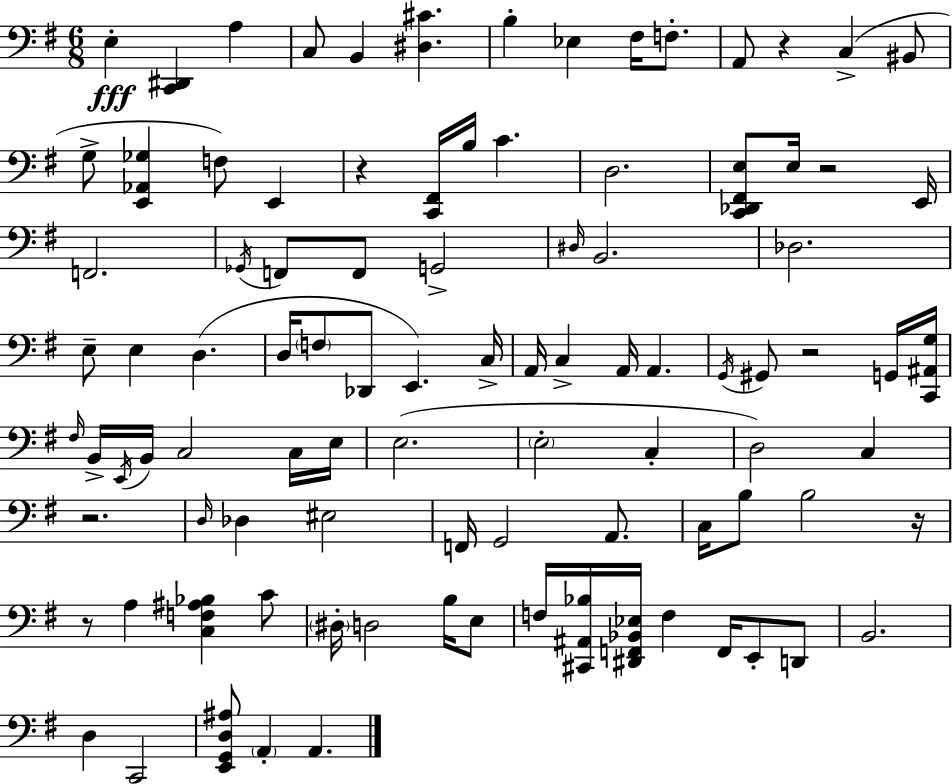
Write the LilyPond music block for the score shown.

{
  \clef bass
  \numericTimeSignature
  \time 6/8
  \key e \minor
  e4-.\fff <c, dis,>4 a4 | c8 b,4 <dis cis'>4. | b4-. ees4 fis16 f8.-. | a,8 r4 c4->( bis,8 | \break g8-> <e, aes, ges>4 f8) e,4 | r4 <c, fis,>16 b16 c'4. | d2. | <c, des, fis, e>8 e16 r2 e,16 | \break f,2. | \acciaccatura { ges,16 } f,8 f,8 g,2-> | \grace { dis16 } b,2. | des2. | \break e8-- e4 d4.( | d16 \parenthesize f8 des,8 e,4.) c16-> | a,16 c4-> a,16 a,4. | \acciaccatura { g,16 } gis,8 r2 g,16 <c, ais, g>16 | \break \grace { fis16 } b,16-> \acciaccatura { e,16 } b,16 c2 c16 e16 | e2.( | \parenthesize e2-. c4-. | d2) c4 | \break r2. | \grace { d16 } des4 eis2 | f,16 g,2 a,8. | c16 b8 b2 r16 | \break r8 a4 <c f ais bes>4 c'8 | \parenthesize dis16-. d2 b16 e8 | f16 <cis, ais, bes>16 <dis, f, bes, ees>16 f4 f,16 e,8-. d,8 | b,2. | \break d4 c,2 | <e, g, d ais>8 \parenthesize a,4-. a,4. | \bar "|."
}